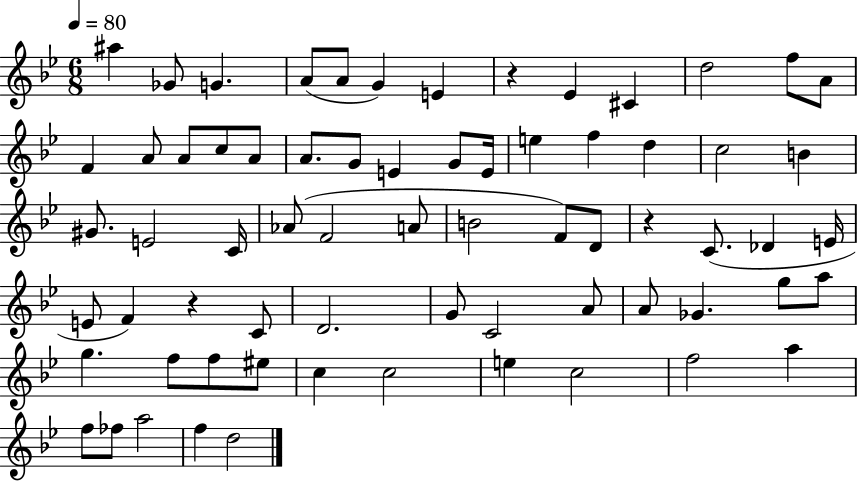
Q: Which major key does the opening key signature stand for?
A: Bb major